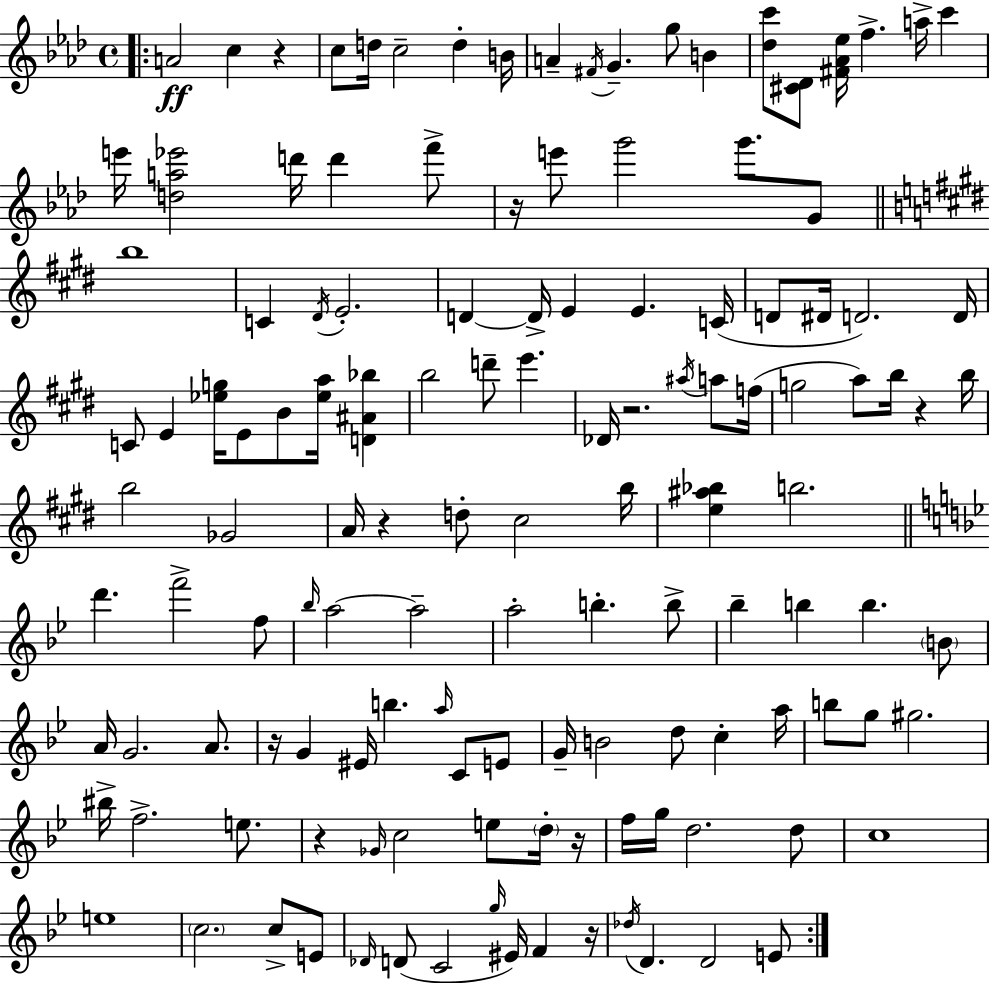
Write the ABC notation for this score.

X:1
T:
M:C
L:1/8
K:Ab
|: !ff!=A4 c2 z2 | c =d/2 !tenuto!c4 .=d2 =B/2 | !tenuto!=A2 {/^F/2} !tenuto!G3 g =B2 | [dc'] [^CD] [^FAe]/2 !accent!=f3 !accent!=a/2 =c'2 |
=e'/2 [=d=a_e']4 =d'/2 =d'2 !accent!f' | z/2 =e' g'4 g'3/2 G ||
K:E
b8 | =C2 {/D/2} .E6 | =D2- !accent!=D/2 E2 E3 (=C/2 | =D ^D/2 =D6) =D/2 |
=C E2 [_e=g]/2 =E B [_ea]/2 [=D^A_b]2 | b4 !tenuto!=d' e'3 | _D/2 z6 {/^a/2} =a (=f/2 | =g4 a) b/2 z2 b/2 |
b4 _G4 | A/2 z2 .=d c4 b/2 | [e^a_b]2 =b6 ||
K:Bb
d'3 !accent!f'4 f | {b/2} a4- !tenuto!a4 | .a4 .=b3 !accent!=b | !tenuto!b2 =b2 =b3 =B |
A/2 G6 A3/2 | z/2 G2 ^E/2 =b3 {a/2} C =E | !tenuto!G/2 =B4 d .c2 a/2 | =b g ^g6 |
!accent!^b/2 !accent!f6 =e3/2 | z2 {_G/2} c4 =e .d/2 z/2 | f/2 g/2 d6 d | c8 |
=e8 | c6 !accent!c =E | {_D/2} (=D C4 {g/2} ^E/2) F2 z/2 | {/_d/2} =D3 =D4 =E :|